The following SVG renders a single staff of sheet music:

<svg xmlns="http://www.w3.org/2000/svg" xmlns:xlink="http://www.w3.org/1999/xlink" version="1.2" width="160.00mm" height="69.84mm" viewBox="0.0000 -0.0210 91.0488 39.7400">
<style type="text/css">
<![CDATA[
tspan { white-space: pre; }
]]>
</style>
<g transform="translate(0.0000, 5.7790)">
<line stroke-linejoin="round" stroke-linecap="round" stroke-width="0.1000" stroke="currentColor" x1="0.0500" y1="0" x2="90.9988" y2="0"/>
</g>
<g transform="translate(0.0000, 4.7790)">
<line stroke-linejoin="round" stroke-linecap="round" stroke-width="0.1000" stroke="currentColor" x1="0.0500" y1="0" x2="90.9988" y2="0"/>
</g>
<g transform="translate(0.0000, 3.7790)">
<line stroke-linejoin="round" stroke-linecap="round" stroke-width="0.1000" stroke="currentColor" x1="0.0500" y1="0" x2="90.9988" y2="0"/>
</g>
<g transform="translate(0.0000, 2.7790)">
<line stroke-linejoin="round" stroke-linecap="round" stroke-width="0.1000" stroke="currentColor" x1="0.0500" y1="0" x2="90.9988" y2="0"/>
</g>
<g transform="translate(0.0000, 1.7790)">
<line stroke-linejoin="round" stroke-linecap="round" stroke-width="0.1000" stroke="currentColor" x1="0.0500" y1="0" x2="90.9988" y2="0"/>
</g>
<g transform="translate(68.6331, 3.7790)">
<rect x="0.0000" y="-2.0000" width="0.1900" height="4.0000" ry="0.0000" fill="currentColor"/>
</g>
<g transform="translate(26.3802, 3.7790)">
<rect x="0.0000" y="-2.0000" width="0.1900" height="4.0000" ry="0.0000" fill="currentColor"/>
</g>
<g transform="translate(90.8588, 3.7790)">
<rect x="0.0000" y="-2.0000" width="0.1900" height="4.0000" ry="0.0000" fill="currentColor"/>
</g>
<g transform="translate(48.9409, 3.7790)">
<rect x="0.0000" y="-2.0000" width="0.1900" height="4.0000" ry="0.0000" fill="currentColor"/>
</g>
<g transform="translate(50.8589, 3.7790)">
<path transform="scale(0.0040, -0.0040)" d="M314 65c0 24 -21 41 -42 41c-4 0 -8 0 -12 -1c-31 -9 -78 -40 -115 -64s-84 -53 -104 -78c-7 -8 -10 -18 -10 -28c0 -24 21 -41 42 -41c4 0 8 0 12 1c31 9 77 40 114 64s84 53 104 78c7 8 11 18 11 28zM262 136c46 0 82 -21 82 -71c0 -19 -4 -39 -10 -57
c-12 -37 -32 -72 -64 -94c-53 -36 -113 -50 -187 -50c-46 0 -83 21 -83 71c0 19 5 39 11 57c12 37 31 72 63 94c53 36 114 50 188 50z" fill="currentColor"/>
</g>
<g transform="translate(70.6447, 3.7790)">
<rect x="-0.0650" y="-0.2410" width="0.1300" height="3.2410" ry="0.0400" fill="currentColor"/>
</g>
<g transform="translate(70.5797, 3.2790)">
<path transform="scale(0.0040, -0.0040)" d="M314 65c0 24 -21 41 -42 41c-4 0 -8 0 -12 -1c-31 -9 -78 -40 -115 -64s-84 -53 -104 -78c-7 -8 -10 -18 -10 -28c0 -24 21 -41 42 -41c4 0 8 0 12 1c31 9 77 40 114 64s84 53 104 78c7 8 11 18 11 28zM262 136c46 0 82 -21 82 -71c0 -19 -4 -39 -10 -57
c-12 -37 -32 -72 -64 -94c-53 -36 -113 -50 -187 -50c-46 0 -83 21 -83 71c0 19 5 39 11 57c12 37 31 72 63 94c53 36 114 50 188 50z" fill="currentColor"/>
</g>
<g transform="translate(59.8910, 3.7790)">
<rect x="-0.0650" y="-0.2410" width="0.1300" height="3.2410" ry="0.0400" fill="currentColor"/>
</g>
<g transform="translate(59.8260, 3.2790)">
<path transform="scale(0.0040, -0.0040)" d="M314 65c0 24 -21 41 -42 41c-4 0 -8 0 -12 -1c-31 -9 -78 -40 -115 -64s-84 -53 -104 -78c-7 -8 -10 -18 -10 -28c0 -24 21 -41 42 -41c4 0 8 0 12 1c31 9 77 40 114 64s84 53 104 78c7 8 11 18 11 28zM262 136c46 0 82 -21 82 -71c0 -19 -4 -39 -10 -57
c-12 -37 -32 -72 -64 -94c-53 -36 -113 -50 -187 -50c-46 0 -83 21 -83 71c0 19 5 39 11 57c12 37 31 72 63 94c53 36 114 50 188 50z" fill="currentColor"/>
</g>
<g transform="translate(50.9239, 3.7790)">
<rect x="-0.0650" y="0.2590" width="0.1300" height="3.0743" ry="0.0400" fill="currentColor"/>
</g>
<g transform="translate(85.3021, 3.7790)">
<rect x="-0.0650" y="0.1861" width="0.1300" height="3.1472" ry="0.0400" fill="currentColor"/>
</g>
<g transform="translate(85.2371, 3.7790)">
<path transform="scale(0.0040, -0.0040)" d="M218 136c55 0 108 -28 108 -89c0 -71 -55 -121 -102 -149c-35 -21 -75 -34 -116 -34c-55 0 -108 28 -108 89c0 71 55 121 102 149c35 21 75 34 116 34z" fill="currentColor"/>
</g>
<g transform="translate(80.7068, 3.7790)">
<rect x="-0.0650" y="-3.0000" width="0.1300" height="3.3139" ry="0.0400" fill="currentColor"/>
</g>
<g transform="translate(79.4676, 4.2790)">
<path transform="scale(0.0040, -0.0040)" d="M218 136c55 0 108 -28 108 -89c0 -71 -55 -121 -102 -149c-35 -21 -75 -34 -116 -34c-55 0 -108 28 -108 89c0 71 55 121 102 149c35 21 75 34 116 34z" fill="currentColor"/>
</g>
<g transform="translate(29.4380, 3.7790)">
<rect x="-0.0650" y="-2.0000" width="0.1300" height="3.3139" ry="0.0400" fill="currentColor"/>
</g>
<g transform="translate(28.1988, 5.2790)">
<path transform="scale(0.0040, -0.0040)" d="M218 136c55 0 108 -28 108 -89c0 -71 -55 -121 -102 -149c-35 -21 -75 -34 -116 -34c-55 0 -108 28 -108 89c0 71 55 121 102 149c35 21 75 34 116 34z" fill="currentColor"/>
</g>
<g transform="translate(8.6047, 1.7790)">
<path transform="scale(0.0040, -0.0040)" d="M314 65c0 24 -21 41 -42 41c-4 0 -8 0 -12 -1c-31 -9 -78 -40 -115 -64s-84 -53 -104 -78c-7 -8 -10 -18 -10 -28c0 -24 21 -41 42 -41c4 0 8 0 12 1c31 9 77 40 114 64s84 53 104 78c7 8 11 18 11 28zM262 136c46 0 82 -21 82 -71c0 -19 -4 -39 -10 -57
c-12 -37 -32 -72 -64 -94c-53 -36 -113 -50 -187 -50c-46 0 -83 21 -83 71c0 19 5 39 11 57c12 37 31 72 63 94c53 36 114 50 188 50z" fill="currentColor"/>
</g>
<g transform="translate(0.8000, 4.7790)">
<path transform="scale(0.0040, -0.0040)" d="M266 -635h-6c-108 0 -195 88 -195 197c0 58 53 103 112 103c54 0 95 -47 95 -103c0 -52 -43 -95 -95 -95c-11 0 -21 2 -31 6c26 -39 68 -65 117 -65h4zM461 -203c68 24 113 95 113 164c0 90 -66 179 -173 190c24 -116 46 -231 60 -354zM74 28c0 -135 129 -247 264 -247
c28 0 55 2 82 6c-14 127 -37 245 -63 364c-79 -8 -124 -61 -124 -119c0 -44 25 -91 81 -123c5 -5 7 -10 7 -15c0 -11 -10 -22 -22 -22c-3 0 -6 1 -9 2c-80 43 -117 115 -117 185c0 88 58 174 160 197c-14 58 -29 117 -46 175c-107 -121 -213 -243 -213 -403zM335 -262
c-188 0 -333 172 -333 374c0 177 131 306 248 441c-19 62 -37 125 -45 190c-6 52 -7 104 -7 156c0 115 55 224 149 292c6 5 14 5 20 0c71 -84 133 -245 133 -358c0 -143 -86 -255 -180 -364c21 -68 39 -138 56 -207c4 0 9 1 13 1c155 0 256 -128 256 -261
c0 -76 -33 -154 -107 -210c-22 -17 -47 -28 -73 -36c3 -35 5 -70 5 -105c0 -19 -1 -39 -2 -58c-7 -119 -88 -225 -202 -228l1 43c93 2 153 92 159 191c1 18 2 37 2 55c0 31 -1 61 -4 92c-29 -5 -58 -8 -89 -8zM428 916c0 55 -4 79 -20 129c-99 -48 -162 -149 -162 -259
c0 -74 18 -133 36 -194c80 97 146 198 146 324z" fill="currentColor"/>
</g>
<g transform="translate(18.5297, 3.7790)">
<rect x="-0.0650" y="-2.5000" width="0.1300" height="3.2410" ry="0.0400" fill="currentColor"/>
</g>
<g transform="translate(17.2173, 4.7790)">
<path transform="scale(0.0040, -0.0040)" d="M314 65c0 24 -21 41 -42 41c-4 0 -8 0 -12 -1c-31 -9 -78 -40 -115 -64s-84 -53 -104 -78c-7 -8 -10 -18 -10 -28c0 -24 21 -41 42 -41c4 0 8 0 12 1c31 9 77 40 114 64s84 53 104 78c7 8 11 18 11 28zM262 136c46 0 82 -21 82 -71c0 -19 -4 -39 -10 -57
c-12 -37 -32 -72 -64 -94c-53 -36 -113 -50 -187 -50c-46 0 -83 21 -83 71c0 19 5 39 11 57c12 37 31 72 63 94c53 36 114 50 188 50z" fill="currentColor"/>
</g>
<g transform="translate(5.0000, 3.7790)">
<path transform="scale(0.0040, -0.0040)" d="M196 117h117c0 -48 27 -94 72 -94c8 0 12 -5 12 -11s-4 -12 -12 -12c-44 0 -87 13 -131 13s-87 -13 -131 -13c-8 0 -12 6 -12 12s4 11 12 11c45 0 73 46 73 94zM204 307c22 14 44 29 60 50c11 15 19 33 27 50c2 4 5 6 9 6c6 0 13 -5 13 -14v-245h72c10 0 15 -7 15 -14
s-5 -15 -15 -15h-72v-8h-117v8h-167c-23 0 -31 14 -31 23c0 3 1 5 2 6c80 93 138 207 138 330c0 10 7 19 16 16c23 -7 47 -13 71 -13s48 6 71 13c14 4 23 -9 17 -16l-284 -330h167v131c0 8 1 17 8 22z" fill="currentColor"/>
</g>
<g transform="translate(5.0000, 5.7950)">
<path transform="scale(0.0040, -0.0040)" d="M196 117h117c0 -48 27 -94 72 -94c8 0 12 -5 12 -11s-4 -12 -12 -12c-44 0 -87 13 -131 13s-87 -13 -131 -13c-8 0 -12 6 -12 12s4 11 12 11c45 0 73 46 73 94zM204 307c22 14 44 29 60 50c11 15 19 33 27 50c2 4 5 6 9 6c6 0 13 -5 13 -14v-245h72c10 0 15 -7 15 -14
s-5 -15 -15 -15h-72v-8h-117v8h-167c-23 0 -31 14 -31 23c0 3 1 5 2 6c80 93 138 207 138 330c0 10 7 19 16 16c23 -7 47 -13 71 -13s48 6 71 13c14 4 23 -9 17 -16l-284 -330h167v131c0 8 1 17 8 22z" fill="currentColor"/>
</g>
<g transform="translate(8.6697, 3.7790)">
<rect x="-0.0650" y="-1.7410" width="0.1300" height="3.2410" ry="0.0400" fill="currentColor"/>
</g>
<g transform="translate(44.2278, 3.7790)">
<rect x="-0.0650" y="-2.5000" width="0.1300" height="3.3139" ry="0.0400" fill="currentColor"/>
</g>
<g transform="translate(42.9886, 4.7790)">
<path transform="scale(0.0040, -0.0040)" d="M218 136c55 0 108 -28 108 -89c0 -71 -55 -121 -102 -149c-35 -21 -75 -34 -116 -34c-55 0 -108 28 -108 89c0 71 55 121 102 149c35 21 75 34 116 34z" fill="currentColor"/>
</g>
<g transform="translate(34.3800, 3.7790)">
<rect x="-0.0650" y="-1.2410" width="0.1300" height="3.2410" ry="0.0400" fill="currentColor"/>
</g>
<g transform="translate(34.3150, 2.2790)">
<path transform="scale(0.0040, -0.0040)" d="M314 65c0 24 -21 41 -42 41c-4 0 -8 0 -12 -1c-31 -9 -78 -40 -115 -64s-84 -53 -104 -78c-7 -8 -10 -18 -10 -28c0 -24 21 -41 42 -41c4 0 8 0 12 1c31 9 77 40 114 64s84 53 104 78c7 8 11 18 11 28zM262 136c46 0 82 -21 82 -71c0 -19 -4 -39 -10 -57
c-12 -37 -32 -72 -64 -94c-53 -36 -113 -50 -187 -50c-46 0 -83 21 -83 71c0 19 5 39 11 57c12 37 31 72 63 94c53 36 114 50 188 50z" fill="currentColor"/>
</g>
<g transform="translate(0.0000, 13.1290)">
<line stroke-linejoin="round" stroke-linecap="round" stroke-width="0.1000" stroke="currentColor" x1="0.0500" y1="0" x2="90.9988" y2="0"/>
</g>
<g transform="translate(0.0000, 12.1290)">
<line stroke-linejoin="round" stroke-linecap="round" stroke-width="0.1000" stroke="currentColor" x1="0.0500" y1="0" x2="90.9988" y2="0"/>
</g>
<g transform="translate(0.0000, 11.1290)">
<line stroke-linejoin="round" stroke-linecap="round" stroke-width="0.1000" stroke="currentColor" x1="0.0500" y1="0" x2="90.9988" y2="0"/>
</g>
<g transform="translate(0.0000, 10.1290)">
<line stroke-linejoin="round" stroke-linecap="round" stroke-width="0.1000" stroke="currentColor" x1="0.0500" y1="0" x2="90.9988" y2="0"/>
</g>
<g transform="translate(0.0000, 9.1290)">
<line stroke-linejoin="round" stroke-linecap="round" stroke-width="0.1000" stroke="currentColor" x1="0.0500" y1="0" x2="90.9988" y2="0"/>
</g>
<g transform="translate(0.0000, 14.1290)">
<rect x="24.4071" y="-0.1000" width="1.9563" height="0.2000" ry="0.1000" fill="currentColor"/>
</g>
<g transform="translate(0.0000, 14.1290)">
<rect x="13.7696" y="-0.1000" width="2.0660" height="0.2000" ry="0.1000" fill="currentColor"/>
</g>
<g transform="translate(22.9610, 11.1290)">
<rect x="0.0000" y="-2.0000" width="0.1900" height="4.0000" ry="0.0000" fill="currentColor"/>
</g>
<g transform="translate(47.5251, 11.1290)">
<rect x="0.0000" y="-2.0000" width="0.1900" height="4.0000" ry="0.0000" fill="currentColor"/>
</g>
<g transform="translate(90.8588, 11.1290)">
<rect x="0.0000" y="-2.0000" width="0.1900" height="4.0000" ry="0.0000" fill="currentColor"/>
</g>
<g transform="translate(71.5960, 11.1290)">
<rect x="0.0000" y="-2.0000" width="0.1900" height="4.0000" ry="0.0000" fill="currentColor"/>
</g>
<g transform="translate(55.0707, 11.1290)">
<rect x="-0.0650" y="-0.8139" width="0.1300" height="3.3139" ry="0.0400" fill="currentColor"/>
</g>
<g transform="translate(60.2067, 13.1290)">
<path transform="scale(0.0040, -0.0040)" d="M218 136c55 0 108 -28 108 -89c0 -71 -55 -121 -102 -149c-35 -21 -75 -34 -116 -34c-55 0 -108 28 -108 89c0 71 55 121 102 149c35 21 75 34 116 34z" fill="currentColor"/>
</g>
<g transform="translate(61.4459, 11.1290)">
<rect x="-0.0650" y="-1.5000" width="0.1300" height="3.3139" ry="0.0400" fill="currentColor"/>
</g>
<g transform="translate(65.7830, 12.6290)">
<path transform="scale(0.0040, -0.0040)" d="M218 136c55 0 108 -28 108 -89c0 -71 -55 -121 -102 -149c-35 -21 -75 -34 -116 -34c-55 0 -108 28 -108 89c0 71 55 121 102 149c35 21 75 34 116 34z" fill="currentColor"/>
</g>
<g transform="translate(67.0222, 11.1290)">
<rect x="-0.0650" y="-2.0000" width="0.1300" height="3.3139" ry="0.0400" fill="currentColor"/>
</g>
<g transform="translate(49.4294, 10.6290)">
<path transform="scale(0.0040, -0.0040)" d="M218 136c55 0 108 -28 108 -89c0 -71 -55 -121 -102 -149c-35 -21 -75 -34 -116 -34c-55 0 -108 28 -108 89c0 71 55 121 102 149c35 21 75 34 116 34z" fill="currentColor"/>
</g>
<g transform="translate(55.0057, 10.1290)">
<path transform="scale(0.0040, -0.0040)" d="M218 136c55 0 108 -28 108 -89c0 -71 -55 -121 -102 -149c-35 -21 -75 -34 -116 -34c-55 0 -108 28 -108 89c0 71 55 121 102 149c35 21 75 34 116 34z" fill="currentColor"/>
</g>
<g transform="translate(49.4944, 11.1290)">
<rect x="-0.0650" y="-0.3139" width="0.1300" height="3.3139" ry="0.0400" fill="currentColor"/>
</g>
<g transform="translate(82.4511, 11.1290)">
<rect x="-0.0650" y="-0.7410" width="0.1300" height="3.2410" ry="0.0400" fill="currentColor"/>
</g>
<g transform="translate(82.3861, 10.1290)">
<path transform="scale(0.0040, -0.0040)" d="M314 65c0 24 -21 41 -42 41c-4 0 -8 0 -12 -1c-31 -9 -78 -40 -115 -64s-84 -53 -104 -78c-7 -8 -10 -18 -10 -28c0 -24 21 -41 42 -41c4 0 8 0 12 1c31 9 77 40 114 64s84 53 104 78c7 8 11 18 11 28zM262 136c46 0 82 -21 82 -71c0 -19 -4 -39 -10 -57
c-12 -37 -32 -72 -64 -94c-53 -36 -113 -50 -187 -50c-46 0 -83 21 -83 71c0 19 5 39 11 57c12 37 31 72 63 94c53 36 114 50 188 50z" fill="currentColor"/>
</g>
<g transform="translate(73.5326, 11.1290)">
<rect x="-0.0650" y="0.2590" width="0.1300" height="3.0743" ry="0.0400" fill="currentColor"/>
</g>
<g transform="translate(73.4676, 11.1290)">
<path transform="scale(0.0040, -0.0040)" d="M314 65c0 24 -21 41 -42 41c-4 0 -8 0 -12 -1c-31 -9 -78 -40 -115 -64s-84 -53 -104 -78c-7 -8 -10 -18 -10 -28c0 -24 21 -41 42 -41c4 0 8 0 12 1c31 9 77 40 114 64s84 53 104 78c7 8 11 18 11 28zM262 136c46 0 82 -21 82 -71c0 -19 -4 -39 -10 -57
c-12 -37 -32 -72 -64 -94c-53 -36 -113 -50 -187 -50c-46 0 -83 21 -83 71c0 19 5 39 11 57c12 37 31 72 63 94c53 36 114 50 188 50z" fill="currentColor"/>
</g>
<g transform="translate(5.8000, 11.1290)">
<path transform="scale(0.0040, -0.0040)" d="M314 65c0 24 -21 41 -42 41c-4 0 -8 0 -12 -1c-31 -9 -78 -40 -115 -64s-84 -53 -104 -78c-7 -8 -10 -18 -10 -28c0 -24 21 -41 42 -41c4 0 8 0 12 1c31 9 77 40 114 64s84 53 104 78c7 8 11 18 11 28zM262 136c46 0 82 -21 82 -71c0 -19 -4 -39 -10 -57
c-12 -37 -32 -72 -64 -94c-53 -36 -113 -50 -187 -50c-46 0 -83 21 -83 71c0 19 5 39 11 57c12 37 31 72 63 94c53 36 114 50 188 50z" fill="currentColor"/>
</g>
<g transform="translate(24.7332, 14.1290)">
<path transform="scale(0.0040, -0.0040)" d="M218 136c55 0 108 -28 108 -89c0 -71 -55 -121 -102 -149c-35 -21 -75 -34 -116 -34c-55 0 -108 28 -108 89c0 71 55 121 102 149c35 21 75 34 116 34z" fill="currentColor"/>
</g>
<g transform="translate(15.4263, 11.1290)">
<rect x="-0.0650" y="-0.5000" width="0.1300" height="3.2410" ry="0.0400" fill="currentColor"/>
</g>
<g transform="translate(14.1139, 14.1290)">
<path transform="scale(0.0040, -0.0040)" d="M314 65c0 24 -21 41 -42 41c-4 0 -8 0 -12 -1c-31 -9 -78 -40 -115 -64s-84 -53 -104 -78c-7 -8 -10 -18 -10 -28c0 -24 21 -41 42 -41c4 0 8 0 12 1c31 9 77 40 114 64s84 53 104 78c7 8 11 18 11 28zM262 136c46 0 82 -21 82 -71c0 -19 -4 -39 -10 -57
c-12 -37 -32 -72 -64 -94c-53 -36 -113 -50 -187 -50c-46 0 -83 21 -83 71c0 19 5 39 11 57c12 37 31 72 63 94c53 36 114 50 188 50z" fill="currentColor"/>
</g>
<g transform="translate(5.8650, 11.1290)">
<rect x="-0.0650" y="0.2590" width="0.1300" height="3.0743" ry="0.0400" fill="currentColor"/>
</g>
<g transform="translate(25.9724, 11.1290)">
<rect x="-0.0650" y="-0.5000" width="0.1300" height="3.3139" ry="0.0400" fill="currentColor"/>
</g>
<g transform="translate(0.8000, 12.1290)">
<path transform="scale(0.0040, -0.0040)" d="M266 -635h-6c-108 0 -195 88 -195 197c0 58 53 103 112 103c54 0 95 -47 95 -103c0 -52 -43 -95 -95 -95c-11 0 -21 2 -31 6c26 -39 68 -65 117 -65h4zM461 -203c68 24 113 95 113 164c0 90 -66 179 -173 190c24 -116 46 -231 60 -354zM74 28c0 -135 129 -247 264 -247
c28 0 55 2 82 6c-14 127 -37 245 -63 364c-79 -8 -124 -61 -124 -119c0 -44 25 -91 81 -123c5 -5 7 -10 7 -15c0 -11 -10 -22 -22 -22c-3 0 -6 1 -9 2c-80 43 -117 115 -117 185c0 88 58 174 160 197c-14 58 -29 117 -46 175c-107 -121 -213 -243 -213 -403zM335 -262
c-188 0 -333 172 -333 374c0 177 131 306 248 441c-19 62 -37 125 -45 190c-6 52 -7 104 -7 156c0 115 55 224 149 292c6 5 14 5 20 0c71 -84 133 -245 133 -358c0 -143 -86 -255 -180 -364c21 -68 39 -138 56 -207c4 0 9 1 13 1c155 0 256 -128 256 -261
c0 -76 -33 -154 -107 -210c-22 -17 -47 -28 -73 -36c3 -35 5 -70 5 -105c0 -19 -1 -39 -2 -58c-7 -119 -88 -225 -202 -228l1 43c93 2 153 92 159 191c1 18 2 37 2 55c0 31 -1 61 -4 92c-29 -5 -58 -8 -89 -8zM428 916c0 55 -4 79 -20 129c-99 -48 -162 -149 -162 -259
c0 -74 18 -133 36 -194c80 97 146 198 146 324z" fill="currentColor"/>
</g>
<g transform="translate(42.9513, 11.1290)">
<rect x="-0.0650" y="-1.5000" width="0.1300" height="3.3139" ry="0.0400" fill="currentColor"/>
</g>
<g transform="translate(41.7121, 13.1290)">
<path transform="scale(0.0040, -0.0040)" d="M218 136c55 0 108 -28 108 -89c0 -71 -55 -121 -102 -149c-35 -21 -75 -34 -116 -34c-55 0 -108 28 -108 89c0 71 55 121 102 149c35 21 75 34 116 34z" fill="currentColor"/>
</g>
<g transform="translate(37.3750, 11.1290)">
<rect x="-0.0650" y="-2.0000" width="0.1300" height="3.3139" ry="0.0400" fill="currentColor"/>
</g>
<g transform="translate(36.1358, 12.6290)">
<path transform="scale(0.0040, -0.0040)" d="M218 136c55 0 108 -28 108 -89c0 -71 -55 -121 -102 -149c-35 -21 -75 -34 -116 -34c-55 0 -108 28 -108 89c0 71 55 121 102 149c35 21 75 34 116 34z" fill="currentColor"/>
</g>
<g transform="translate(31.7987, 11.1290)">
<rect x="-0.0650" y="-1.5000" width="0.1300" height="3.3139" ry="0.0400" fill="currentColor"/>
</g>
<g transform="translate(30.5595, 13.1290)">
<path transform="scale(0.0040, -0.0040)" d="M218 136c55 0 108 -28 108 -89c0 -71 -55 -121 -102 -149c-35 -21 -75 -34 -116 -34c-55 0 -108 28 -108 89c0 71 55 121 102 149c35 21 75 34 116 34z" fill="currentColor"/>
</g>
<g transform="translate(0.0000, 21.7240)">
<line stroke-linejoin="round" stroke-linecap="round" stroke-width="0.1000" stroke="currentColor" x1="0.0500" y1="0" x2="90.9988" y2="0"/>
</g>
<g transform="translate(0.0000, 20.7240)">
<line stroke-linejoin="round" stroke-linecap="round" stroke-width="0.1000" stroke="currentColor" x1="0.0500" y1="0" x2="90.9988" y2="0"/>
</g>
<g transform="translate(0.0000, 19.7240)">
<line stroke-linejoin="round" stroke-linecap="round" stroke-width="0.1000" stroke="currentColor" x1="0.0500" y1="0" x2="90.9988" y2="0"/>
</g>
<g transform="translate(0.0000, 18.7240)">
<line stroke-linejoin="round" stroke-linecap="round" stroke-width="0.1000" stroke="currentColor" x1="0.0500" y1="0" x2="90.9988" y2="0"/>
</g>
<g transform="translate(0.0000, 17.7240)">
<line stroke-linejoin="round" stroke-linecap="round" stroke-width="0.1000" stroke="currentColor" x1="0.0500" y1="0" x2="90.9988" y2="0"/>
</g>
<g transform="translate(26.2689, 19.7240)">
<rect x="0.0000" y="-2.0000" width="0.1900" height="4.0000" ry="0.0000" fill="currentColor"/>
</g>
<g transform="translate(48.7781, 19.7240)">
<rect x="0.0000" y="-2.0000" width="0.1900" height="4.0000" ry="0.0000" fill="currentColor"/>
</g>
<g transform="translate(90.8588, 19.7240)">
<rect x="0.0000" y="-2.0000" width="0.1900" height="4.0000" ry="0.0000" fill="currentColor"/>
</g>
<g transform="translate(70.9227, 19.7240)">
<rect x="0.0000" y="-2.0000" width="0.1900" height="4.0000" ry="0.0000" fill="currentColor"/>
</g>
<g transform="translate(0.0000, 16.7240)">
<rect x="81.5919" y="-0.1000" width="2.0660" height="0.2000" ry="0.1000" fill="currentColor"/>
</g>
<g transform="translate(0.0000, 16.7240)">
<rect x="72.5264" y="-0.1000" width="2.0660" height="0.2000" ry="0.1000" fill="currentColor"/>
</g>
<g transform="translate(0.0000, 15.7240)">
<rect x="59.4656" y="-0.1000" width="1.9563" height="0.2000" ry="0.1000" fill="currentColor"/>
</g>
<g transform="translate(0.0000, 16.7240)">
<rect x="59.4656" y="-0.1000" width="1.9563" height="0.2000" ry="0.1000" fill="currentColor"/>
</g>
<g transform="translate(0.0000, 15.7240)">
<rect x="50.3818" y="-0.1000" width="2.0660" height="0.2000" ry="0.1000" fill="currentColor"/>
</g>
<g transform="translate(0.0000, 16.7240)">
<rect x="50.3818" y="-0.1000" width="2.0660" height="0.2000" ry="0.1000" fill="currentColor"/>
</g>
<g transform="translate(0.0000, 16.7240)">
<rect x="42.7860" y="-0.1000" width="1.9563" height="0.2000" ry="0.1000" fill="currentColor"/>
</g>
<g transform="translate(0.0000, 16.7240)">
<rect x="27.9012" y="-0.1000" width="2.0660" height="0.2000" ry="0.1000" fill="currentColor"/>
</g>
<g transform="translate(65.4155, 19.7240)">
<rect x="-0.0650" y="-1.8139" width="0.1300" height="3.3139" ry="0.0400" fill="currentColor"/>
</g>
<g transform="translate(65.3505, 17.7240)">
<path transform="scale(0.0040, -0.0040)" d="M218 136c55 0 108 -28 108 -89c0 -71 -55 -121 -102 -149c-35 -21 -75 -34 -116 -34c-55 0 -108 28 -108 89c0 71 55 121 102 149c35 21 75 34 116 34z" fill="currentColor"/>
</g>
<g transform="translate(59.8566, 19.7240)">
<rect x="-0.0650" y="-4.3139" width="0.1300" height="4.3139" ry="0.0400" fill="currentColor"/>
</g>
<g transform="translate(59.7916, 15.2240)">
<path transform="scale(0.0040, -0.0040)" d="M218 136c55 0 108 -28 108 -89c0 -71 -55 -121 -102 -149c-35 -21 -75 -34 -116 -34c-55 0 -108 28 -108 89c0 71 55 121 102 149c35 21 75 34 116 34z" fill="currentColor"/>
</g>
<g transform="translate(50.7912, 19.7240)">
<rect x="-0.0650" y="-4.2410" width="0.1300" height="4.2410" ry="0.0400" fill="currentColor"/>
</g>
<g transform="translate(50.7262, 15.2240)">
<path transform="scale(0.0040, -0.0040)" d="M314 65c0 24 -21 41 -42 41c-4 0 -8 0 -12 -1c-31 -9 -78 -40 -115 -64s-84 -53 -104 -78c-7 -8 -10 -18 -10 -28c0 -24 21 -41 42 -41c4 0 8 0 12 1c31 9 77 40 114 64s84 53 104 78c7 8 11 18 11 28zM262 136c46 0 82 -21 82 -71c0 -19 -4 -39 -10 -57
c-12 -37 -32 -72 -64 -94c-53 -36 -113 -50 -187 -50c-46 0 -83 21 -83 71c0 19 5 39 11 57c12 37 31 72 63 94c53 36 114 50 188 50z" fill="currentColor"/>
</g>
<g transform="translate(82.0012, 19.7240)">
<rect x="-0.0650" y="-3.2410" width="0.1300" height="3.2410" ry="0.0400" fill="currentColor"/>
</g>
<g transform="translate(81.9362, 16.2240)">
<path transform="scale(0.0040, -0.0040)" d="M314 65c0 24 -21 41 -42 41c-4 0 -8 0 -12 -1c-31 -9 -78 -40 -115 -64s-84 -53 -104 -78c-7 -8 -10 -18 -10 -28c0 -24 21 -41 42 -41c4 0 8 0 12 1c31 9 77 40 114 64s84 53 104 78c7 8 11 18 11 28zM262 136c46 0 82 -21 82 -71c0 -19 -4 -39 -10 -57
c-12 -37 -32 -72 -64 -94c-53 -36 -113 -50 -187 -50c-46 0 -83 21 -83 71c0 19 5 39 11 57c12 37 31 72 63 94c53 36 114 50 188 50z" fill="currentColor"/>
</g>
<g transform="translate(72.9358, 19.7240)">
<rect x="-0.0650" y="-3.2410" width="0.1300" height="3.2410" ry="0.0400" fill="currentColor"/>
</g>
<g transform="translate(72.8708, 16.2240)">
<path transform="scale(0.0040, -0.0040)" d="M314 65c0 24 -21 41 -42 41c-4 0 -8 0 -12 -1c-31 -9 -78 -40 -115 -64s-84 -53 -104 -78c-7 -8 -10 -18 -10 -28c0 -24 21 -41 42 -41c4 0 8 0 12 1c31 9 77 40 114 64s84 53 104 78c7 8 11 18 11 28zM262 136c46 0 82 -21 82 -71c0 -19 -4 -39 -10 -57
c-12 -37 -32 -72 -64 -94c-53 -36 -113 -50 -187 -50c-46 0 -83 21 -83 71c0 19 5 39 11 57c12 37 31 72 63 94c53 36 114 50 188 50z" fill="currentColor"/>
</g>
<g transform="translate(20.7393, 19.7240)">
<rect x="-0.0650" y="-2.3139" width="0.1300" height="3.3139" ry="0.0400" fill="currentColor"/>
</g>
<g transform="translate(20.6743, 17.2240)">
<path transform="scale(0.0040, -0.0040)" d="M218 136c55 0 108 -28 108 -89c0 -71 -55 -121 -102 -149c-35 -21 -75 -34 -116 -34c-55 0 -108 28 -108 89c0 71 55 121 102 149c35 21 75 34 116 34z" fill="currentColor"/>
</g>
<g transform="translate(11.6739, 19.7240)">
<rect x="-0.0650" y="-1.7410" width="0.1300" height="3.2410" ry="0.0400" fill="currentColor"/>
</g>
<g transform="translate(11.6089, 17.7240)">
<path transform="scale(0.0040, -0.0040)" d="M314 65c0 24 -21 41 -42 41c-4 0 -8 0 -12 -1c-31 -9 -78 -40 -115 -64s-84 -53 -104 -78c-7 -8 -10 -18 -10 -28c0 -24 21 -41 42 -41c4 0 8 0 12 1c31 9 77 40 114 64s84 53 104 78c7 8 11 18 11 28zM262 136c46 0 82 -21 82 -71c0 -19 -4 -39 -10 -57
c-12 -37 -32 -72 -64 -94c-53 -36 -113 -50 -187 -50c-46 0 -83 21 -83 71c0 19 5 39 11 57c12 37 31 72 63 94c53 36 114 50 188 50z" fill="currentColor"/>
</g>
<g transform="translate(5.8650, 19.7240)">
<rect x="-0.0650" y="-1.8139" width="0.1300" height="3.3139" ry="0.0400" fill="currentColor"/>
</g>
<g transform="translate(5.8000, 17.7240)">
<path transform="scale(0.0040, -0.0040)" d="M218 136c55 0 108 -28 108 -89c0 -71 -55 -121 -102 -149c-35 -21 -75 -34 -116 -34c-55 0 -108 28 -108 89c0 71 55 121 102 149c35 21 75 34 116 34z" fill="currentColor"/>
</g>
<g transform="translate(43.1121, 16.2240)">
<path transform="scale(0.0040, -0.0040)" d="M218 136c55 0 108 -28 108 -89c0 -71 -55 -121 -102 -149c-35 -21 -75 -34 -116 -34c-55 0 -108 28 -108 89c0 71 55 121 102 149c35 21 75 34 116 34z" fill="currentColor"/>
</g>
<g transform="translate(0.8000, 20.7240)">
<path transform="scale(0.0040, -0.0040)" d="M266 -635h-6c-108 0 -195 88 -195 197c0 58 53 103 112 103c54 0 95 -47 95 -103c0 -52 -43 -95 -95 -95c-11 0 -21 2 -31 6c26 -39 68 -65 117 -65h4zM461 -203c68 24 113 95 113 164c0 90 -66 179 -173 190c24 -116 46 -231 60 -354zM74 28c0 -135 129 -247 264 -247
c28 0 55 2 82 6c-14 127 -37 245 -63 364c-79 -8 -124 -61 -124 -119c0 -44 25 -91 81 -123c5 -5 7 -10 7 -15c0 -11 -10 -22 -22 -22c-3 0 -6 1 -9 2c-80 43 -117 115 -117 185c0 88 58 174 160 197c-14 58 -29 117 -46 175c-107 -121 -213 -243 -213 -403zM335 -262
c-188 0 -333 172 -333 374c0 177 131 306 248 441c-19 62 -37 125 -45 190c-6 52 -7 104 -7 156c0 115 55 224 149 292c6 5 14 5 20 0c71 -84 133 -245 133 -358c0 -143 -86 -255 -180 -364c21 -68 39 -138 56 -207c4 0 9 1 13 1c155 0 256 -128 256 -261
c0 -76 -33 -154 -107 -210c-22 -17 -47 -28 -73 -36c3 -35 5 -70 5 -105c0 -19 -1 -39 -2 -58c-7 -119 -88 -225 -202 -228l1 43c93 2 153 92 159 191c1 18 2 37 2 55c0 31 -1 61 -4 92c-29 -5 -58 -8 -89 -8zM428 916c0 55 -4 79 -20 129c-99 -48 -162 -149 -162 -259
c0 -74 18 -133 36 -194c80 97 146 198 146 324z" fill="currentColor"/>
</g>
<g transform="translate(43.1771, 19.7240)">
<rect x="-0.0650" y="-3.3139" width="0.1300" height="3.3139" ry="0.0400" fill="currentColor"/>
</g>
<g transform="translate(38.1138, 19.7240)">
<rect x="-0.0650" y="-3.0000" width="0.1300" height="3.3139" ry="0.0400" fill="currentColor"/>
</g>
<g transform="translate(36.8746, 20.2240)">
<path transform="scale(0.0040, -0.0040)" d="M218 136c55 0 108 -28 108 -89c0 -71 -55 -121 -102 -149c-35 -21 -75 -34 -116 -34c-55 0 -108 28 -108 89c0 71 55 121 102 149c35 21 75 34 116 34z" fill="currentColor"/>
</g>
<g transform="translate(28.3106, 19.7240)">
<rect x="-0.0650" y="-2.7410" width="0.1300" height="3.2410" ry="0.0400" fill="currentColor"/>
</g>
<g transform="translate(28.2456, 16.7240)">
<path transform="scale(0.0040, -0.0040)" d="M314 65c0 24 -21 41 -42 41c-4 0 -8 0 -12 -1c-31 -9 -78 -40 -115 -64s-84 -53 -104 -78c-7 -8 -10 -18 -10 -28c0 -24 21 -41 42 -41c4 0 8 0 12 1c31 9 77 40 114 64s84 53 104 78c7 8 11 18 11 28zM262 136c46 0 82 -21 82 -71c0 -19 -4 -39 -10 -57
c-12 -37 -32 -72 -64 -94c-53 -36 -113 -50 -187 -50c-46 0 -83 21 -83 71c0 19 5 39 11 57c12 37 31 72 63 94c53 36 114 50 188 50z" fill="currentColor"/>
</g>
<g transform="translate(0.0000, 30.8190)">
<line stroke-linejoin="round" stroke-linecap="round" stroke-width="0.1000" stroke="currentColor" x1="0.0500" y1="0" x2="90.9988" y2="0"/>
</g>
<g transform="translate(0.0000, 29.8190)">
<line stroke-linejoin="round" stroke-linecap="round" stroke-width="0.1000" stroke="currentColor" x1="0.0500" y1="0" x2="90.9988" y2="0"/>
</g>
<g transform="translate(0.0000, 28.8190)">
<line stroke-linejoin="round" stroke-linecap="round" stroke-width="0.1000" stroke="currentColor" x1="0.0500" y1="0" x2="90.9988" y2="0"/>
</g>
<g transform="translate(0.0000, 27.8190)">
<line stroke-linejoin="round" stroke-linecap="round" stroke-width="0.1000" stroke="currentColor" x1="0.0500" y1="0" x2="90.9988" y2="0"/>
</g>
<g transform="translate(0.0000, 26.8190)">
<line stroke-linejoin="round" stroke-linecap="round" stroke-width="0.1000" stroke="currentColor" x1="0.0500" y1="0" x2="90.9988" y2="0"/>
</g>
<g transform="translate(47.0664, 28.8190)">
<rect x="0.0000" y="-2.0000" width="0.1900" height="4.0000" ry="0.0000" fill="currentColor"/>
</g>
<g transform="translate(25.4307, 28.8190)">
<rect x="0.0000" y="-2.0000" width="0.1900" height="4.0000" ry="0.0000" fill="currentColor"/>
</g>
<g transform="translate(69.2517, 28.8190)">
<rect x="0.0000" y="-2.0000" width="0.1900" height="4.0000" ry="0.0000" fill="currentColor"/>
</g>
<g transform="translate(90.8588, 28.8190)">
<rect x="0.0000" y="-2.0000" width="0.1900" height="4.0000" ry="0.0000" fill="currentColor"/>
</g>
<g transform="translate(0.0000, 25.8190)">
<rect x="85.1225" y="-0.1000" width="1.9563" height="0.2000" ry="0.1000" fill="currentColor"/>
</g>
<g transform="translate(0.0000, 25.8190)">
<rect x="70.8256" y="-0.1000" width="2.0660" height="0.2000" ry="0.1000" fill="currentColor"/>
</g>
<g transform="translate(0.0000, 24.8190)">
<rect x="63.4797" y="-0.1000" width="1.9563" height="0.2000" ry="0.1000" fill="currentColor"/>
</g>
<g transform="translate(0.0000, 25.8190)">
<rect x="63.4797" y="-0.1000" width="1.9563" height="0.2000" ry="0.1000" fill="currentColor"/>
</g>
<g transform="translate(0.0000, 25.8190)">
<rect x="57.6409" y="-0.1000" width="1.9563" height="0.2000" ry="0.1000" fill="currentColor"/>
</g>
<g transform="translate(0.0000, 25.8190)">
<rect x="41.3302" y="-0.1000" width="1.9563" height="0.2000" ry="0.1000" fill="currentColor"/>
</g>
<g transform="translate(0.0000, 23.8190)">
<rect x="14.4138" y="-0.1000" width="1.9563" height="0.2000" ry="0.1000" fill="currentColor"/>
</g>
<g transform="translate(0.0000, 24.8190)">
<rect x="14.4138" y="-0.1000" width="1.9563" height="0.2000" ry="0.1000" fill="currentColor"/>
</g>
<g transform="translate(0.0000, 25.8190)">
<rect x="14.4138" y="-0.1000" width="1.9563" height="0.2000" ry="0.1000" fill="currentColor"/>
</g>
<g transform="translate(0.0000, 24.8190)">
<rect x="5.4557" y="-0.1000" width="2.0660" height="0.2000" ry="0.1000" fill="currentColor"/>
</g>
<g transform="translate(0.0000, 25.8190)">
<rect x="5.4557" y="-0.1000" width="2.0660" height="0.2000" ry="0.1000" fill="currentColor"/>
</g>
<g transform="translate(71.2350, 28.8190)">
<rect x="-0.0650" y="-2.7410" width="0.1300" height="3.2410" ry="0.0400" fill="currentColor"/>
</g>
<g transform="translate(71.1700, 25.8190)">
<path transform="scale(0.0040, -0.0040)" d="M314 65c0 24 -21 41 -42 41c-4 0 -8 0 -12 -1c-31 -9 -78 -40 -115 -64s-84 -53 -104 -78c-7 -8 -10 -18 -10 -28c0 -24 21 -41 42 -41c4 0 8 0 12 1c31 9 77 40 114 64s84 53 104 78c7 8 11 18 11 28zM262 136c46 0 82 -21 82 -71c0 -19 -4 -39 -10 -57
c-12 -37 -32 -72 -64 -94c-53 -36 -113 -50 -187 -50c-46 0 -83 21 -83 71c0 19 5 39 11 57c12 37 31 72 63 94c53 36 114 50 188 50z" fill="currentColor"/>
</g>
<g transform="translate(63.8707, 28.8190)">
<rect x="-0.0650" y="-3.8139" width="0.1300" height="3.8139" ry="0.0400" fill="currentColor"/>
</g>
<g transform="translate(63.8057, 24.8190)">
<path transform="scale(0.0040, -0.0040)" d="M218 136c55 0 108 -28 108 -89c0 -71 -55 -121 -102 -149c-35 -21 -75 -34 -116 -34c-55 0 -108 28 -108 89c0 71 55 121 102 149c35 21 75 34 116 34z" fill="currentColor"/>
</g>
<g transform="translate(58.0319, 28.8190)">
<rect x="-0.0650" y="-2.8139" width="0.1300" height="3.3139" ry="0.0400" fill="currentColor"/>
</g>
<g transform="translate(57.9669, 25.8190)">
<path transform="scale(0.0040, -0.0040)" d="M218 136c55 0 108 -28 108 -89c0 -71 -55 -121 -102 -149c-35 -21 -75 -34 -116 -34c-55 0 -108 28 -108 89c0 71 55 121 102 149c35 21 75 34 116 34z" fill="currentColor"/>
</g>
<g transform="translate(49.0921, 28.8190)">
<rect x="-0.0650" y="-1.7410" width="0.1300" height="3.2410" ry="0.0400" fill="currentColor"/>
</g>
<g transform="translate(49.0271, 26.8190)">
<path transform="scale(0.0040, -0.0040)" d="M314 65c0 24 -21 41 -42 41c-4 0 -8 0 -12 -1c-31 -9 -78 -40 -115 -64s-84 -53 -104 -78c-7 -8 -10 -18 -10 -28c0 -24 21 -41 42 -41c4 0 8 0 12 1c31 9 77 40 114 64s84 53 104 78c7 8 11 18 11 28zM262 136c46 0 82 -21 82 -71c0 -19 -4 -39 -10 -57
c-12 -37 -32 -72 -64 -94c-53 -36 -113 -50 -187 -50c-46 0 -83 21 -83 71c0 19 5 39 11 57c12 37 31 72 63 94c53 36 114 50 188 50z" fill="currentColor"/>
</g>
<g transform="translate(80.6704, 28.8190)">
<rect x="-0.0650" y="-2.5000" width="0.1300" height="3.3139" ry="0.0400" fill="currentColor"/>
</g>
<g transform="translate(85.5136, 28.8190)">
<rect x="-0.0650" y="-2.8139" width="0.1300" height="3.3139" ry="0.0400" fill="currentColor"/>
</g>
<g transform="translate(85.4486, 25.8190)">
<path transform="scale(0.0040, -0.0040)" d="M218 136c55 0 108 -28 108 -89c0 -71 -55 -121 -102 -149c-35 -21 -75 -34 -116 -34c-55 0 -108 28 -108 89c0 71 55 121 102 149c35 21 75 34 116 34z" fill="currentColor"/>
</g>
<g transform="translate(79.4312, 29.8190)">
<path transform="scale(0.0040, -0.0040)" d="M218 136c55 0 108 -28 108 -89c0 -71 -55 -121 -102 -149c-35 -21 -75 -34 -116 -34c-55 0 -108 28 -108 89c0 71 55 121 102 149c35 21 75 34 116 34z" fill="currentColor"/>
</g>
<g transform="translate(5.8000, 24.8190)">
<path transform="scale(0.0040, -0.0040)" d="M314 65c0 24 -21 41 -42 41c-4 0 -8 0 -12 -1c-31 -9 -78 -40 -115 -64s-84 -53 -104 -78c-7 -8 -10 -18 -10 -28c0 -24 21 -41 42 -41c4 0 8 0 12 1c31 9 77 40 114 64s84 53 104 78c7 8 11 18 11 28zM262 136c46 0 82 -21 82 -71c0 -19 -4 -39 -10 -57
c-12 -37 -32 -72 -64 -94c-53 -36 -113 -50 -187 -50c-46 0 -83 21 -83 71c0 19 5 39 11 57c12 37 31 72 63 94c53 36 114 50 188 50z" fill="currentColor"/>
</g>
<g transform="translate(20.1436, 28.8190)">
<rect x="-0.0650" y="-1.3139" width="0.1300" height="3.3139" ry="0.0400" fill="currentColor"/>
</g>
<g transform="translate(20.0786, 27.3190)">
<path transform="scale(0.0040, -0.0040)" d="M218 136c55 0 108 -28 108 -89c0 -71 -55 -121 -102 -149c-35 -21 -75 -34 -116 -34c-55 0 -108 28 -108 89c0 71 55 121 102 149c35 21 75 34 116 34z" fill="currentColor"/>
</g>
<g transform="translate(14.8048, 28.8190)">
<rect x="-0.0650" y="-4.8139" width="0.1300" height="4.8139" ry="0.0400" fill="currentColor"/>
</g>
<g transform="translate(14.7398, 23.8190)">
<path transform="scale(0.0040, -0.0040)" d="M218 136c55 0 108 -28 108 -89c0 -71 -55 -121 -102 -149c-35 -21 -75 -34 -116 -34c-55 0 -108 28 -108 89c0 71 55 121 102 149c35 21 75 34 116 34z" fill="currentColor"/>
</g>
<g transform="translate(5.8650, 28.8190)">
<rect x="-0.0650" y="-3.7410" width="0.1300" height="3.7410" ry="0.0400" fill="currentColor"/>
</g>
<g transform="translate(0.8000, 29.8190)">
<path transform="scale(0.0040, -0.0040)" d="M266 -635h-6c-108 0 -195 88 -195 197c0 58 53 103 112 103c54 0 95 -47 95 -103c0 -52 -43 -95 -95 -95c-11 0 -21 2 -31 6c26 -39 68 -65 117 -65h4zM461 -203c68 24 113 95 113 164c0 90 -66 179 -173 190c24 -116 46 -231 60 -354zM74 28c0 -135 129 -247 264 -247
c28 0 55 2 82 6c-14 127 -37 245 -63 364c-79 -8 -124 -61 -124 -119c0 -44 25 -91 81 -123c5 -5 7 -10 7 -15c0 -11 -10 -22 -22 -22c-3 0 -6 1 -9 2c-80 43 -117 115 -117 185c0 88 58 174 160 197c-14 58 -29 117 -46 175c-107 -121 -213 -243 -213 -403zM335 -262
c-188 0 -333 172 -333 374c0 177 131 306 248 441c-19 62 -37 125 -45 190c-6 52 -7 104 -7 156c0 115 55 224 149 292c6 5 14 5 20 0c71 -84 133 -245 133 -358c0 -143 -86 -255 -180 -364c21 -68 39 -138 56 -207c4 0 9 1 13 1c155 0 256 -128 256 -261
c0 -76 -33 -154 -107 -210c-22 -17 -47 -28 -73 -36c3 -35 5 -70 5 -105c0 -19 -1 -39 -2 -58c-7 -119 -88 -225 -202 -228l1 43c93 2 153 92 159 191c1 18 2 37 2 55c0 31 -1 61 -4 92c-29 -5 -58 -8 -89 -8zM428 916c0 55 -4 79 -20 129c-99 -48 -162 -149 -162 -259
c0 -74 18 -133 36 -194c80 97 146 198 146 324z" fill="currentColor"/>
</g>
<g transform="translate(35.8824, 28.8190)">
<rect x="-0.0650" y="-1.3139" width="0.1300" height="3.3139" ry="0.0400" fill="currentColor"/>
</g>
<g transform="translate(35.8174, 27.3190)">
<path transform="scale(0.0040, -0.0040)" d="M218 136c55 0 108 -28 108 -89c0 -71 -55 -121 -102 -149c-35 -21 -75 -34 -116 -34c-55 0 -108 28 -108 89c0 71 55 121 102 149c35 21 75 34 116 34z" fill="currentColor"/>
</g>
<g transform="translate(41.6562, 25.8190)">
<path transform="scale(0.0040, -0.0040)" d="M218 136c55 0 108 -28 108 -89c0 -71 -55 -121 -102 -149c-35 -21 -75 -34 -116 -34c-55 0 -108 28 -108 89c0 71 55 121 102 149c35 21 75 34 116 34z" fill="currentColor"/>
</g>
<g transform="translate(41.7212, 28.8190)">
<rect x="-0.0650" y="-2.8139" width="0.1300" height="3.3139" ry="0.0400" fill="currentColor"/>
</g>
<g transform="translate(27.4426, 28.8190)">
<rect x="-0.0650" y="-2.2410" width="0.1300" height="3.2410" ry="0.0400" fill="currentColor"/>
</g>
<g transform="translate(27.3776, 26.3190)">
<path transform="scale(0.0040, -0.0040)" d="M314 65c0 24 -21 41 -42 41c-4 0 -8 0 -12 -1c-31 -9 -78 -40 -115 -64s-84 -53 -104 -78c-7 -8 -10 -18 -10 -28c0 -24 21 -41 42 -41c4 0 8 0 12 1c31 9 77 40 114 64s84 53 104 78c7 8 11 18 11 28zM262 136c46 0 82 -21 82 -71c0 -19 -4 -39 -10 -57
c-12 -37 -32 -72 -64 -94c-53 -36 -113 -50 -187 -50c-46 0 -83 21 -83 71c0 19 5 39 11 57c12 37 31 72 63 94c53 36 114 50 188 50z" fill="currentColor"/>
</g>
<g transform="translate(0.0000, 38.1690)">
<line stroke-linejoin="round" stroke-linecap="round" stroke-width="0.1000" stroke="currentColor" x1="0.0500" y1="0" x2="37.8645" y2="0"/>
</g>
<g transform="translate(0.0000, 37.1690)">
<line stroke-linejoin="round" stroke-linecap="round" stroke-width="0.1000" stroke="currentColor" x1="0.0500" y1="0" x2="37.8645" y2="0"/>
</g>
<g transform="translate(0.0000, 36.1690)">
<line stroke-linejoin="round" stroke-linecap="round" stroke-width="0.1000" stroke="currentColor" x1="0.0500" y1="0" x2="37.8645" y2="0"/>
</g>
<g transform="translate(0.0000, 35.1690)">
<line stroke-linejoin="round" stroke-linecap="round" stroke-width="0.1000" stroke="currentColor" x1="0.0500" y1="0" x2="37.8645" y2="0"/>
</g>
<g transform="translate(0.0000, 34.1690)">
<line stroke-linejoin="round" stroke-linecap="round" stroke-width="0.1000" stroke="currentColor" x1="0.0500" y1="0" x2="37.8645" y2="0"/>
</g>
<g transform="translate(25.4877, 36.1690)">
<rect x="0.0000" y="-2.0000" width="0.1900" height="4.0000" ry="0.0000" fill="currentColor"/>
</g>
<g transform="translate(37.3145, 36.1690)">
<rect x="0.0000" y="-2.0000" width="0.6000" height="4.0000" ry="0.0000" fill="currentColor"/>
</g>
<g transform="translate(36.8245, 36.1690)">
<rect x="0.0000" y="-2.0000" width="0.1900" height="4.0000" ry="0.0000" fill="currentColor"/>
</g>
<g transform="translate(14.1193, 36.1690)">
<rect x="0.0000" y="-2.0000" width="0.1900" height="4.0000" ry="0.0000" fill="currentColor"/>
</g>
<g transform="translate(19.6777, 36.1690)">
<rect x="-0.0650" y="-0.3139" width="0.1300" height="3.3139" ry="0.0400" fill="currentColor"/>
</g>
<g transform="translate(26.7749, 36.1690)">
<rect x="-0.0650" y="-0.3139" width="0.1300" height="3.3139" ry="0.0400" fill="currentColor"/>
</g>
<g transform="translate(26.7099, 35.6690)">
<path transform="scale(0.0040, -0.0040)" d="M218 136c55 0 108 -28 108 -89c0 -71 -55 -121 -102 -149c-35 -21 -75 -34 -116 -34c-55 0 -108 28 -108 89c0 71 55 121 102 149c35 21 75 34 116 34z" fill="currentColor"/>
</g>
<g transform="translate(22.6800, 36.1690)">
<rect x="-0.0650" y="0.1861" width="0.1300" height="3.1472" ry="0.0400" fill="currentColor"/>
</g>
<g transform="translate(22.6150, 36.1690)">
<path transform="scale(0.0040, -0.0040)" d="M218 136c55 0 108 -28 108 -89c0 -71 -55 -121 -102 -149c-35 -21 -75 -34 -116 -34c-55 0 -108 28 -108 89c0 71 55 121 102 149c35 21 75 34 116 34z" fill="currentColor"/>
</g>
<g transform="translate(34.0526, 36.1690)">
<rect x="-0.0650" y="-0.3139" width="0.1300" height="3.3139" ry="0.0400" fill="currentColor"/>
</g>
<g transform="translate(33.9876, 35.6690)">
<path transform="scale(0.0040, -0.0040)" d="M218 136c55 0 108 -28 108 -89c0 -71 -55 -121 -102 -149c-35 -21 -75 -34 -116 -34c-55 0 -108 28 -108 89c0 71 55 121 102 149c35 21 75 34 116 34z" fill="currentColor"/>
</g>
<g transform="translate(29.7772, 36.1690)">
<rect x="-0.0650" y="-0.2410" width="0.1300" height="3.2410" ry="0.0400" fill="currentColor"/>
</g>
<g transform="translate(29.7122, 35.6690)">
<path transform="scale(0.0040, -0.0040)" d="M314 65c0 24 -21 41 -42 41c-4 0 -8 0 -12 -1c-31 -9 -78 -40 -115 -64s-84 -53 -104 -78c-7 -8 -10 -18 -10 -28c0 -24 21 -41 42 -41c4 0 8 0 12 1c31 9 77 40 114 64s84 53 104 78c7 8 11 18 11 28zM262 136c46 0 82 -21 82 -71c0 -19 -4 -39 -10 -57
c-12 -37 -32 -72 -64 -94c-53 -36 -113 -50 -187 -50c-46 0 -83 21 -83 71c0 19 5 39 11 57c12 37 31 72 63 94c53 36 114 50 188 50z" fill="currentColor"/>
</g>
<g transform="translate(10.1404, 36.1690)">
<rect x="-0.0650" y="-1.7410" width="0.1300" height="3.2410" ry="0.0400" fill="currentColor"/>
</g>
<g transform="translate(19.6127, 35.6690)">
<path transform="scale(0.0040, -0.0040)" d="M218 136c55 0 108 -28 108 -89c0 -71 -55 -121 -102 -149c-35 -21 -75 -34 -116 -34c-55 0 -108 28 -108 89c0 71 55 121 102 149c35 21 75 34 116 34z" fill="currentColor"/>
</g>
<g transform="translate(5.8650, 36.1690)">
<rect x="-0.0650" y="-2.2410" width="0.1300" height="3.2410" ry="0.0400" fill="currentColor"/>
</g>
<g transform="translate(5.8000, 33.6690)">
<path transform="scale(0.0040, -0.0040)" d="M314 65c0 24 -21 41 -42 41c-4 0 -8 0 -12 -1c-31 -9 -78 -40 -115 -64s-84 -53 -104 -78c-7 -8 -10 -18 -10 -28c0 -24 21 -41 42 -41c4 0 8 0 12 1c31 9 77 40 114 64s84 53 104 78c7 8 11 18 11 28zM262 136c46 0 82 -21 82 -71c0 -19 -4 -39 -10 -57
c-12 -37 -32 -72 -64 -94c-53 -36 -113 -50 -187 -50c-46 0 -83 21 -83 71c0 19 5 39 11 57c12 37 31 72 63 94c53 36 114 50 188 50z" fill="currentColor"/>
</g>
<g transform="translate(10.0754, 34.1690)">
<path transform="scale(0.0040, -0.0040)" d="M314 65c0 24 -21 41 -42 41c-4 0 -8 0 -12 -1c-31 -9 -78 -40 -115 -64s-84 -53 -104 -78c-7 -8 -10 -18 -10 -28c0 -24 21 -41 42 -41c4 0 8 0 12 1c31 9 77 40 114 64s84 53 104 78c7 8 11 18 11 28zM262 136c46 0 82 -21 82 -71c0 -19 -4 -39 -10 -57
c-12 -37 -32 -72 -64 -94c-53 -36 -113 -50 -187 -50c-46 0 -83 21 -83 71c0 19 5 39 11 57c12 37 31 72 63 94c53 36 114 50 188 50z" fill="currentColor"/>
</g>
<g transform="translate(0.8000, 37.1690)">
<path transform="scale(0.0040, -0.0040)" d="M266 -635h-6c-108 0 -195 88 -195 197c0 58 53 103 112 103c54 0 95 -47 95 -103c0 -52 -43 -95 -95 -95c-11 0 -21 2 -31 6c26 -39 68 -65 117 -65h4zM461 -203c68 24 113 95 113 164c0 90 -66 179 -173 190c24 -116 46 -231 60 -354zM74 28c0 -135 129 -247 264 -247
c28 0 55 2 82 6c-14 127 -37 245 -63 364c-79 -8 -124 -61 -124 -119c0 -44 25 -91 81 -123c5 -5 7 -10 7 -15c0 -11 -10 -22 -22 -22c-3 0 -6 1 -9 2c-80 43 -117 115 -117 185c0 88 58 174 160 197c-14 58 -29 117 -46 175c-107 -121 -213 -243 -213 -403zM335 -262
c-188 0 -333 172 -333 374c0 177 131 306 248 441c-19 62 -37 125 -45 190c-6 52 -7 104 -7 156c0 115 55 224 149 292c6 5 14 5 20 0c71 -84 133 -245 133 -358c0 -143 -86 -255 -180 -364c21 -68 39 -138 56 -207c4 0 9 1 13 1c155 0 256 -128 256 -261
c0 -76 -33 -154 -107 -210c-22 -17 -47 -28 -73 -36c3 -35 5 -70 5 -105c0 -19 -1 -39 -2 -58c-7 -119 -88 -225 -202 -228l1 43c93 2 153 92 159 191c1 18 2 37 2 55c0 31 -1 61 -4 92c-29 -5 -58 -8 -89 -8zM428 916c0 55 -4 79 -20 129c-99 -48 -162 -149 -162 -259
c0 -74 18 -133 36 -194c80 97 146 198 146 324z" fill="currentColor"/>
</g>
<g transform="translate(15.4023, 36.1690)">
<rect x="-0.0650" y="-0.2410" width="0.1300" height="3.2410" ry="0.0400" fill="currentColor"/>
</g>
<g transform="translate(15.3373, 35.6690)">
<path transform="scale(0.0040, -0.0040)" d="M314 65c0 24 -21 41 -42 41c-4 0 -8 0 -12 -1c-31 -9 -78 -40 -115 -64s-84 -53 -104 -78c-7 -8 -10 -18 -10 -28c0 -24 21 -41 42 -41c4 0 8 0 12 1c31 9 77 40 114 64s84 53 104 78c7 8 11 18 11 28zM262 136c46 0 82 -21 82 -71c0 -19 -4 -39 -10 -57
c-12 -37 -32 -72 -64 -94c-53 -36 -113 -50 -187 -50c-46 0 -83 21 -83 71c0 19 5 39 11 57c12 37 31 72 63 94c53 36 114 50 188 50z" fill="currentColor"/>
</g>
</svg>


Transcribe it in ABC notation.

X:1
T:
M:4/4
L:1/8
K:C
f4 G4 | F2 e4 G2 | B4 c4 | c4 A2 B2 |
B4 C4 | C2 E2 F2 E2 | c2 d2 E2 F2 | B4 d4 |
f2 f4 g2 | a4 A2 b2 | d'4 d'2 f2 | b4 b4 |
c'4 e'2 e2 | g4 e2 a2 | f4 a2 c'2 | a4 G2 a2 |
g4 f4 | c4 c2 B2 | c2 c4 c2 |]